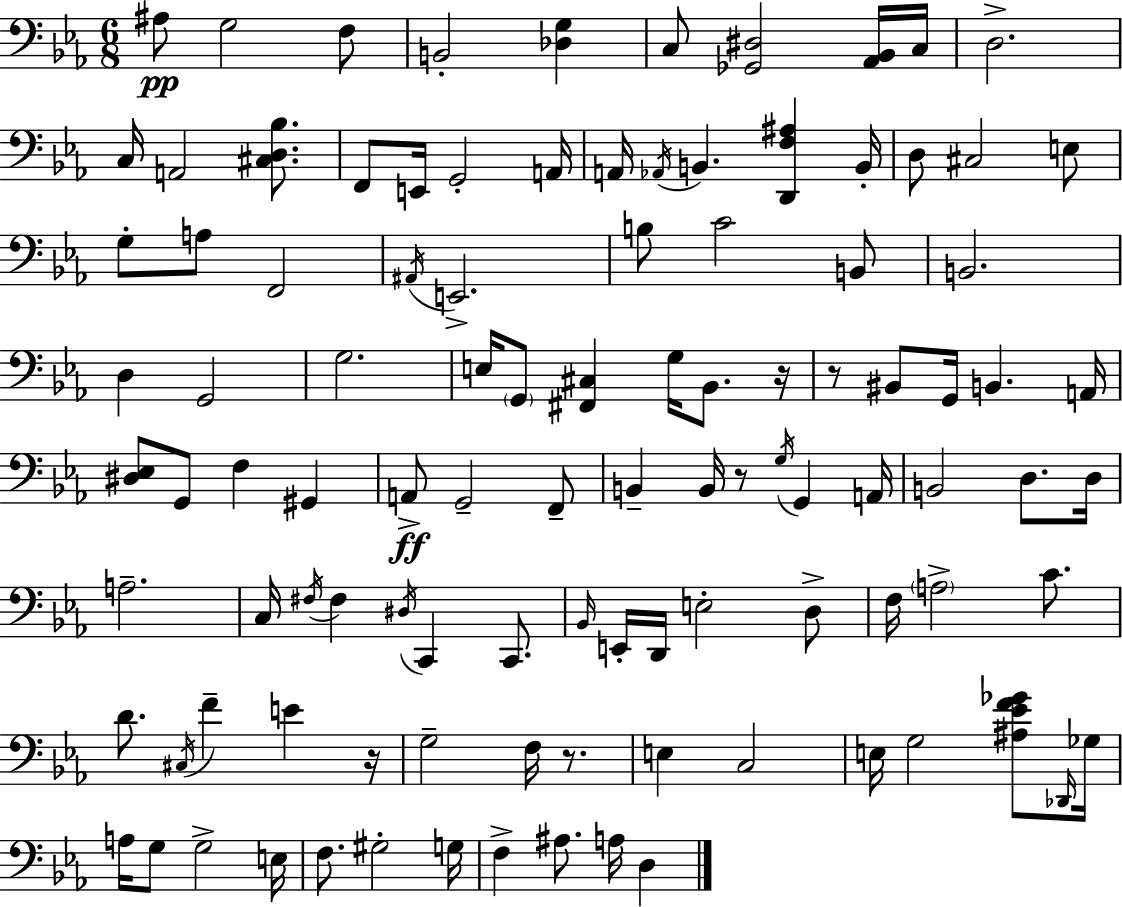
{
  \clef bass
  \numericTimeSignature
  \time 6/8
  \key c \minor
  ais8\pp g2 f8 | b,2-. <des g>4 | c8 <ges, dis>2 <aes, bes,>16 c16 | d2.-> | \break c16 a,2 <cis d bes>8. | f,8 e,16 g,2-. a,16 | a,16 \acciaccatura { aes,16 } b,4. <d, f ais>4 b,16-. | d8 cis2 e8 | \break g8-. a8 f,2 | \acciaccatura { ais,16 } e,2.-> | b8 c'2 b,8 | b,2. | \break d4 g,2 | g2. | e16 \parenthesize g,8 <fis, cis>4 g16 bes,8. r16 | r8 bis,8 g,16 b,4. a,16 | \break <dis ees>8 g,8 f4 gis,4 | a,8->\ff g,2-- f,8-- | b,4-- b,16 r8 \acciaccatura { g16 } g,4 a,16 | b,2 d8. d16 | \break a2.-- | c16 \acciaccatura { fis16 } fis4 \acciaccatura { dis16 } c,4 c,8. | \grace { bes,16 } e,16-. d,16 e2-. d8-> | f16 \parenthesize a2-> c'8. | \break d'8. \acciaccatura { cis16 } f'4-- e'4 r16 | g2-- f16 r8. | e4 c2 | e16 g2 <ais ees' f' ges'>8 \grace { des,16 } ges16 | \break a16 g8 g2-> e16 | f8. gis2-. g16 | f4-> ais8. a16 d4 | \bar "|."
}